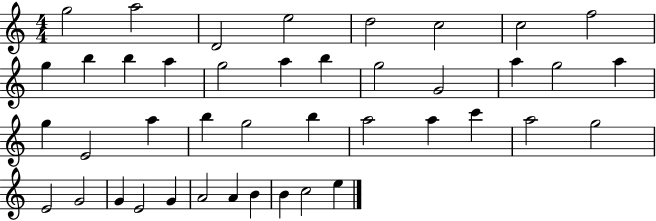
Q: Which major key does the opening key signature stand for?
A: C major